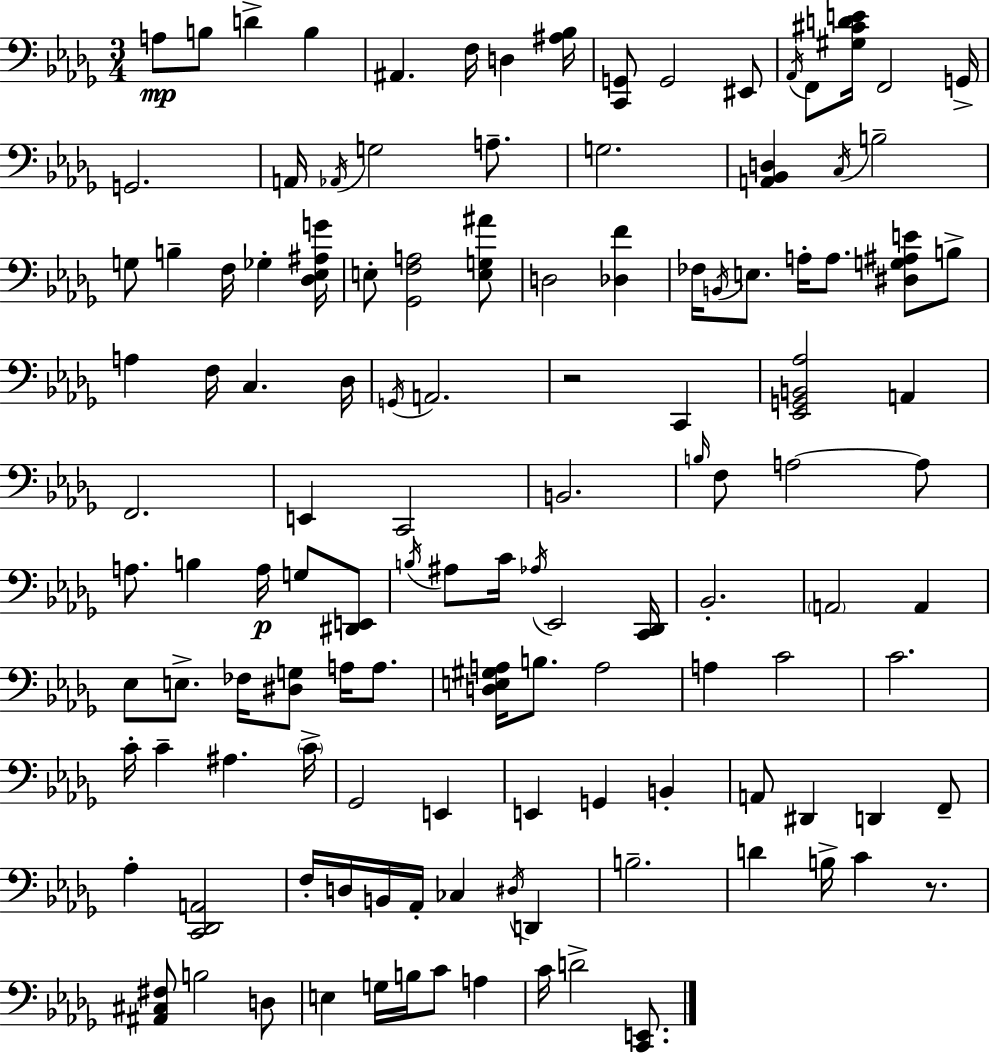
{
  \clef bass
  \numericTimeSignature
  \time 3/4
  \key bes \minor
  a8\mp b8 d'4-> b4 | ais,4. f16 d4 <ais bes>16 | <c, g,>8 g,2 eis,8 | \acciaccatura { aes,16 } f,8 <gis cis' d' e'>16 f,2 g,16-> | \break g,2. | a,16 \acciaccatura { aes,16 } g2 a8.-- | g2. | <a, bes, d>4 \acciaccatura { c16 } b2-- | \break g8 b4-- f16 ges4-. <des ees ais g'>16 | e8-. <ges, f a>2 <e g ais'>8 | d2 <des f'>4 | fes16 \acciaccatura { b,16 } e8. a16-. a8. <dis g ais e'>8 b8-> | \break a4 f16 c4. des16 | \acciaccatura { g,16 } a,2. | r2 c,4 | <ees, g, b, aes>2 a,4 | \break f,2. | e,4 c,2 | b,2. | \grace { b16 } f8 a2~ a8 | \break a8. b4 a16\p g8 <dis, e,>8 | \acciaccatura { b16 } ais8 c'16 \acciaccatura { aes16 } ees,2 <c, des,>16 | bes,2.-. | \parenthesize a,2 a,4 | \break ees8 e8.-> fes16 <dis g>8 a16 a8. | <d e gis a>16 b8. a2 | a4 c'2 | c'2. | \break c'16-. c'4-- ais4. \parenthesize c'16-> | ges,2 e,4 | e,4 g,4 b,4-. | a,8 dis,4 d,4 f,8-- | \break aes4-. <c, des, a,>2 | f16-. d16 b,16 aes,16-. ces4 \acciaccatura { dis16 } d,4 | b2.-- | d'4 b16-> c'4 r8. | \break <ais, cis fis>8 b2 d8 | e4 g16 b16 c'8 a4 | c'16 d'2-> <c, e,>8. | \bar "|."
}